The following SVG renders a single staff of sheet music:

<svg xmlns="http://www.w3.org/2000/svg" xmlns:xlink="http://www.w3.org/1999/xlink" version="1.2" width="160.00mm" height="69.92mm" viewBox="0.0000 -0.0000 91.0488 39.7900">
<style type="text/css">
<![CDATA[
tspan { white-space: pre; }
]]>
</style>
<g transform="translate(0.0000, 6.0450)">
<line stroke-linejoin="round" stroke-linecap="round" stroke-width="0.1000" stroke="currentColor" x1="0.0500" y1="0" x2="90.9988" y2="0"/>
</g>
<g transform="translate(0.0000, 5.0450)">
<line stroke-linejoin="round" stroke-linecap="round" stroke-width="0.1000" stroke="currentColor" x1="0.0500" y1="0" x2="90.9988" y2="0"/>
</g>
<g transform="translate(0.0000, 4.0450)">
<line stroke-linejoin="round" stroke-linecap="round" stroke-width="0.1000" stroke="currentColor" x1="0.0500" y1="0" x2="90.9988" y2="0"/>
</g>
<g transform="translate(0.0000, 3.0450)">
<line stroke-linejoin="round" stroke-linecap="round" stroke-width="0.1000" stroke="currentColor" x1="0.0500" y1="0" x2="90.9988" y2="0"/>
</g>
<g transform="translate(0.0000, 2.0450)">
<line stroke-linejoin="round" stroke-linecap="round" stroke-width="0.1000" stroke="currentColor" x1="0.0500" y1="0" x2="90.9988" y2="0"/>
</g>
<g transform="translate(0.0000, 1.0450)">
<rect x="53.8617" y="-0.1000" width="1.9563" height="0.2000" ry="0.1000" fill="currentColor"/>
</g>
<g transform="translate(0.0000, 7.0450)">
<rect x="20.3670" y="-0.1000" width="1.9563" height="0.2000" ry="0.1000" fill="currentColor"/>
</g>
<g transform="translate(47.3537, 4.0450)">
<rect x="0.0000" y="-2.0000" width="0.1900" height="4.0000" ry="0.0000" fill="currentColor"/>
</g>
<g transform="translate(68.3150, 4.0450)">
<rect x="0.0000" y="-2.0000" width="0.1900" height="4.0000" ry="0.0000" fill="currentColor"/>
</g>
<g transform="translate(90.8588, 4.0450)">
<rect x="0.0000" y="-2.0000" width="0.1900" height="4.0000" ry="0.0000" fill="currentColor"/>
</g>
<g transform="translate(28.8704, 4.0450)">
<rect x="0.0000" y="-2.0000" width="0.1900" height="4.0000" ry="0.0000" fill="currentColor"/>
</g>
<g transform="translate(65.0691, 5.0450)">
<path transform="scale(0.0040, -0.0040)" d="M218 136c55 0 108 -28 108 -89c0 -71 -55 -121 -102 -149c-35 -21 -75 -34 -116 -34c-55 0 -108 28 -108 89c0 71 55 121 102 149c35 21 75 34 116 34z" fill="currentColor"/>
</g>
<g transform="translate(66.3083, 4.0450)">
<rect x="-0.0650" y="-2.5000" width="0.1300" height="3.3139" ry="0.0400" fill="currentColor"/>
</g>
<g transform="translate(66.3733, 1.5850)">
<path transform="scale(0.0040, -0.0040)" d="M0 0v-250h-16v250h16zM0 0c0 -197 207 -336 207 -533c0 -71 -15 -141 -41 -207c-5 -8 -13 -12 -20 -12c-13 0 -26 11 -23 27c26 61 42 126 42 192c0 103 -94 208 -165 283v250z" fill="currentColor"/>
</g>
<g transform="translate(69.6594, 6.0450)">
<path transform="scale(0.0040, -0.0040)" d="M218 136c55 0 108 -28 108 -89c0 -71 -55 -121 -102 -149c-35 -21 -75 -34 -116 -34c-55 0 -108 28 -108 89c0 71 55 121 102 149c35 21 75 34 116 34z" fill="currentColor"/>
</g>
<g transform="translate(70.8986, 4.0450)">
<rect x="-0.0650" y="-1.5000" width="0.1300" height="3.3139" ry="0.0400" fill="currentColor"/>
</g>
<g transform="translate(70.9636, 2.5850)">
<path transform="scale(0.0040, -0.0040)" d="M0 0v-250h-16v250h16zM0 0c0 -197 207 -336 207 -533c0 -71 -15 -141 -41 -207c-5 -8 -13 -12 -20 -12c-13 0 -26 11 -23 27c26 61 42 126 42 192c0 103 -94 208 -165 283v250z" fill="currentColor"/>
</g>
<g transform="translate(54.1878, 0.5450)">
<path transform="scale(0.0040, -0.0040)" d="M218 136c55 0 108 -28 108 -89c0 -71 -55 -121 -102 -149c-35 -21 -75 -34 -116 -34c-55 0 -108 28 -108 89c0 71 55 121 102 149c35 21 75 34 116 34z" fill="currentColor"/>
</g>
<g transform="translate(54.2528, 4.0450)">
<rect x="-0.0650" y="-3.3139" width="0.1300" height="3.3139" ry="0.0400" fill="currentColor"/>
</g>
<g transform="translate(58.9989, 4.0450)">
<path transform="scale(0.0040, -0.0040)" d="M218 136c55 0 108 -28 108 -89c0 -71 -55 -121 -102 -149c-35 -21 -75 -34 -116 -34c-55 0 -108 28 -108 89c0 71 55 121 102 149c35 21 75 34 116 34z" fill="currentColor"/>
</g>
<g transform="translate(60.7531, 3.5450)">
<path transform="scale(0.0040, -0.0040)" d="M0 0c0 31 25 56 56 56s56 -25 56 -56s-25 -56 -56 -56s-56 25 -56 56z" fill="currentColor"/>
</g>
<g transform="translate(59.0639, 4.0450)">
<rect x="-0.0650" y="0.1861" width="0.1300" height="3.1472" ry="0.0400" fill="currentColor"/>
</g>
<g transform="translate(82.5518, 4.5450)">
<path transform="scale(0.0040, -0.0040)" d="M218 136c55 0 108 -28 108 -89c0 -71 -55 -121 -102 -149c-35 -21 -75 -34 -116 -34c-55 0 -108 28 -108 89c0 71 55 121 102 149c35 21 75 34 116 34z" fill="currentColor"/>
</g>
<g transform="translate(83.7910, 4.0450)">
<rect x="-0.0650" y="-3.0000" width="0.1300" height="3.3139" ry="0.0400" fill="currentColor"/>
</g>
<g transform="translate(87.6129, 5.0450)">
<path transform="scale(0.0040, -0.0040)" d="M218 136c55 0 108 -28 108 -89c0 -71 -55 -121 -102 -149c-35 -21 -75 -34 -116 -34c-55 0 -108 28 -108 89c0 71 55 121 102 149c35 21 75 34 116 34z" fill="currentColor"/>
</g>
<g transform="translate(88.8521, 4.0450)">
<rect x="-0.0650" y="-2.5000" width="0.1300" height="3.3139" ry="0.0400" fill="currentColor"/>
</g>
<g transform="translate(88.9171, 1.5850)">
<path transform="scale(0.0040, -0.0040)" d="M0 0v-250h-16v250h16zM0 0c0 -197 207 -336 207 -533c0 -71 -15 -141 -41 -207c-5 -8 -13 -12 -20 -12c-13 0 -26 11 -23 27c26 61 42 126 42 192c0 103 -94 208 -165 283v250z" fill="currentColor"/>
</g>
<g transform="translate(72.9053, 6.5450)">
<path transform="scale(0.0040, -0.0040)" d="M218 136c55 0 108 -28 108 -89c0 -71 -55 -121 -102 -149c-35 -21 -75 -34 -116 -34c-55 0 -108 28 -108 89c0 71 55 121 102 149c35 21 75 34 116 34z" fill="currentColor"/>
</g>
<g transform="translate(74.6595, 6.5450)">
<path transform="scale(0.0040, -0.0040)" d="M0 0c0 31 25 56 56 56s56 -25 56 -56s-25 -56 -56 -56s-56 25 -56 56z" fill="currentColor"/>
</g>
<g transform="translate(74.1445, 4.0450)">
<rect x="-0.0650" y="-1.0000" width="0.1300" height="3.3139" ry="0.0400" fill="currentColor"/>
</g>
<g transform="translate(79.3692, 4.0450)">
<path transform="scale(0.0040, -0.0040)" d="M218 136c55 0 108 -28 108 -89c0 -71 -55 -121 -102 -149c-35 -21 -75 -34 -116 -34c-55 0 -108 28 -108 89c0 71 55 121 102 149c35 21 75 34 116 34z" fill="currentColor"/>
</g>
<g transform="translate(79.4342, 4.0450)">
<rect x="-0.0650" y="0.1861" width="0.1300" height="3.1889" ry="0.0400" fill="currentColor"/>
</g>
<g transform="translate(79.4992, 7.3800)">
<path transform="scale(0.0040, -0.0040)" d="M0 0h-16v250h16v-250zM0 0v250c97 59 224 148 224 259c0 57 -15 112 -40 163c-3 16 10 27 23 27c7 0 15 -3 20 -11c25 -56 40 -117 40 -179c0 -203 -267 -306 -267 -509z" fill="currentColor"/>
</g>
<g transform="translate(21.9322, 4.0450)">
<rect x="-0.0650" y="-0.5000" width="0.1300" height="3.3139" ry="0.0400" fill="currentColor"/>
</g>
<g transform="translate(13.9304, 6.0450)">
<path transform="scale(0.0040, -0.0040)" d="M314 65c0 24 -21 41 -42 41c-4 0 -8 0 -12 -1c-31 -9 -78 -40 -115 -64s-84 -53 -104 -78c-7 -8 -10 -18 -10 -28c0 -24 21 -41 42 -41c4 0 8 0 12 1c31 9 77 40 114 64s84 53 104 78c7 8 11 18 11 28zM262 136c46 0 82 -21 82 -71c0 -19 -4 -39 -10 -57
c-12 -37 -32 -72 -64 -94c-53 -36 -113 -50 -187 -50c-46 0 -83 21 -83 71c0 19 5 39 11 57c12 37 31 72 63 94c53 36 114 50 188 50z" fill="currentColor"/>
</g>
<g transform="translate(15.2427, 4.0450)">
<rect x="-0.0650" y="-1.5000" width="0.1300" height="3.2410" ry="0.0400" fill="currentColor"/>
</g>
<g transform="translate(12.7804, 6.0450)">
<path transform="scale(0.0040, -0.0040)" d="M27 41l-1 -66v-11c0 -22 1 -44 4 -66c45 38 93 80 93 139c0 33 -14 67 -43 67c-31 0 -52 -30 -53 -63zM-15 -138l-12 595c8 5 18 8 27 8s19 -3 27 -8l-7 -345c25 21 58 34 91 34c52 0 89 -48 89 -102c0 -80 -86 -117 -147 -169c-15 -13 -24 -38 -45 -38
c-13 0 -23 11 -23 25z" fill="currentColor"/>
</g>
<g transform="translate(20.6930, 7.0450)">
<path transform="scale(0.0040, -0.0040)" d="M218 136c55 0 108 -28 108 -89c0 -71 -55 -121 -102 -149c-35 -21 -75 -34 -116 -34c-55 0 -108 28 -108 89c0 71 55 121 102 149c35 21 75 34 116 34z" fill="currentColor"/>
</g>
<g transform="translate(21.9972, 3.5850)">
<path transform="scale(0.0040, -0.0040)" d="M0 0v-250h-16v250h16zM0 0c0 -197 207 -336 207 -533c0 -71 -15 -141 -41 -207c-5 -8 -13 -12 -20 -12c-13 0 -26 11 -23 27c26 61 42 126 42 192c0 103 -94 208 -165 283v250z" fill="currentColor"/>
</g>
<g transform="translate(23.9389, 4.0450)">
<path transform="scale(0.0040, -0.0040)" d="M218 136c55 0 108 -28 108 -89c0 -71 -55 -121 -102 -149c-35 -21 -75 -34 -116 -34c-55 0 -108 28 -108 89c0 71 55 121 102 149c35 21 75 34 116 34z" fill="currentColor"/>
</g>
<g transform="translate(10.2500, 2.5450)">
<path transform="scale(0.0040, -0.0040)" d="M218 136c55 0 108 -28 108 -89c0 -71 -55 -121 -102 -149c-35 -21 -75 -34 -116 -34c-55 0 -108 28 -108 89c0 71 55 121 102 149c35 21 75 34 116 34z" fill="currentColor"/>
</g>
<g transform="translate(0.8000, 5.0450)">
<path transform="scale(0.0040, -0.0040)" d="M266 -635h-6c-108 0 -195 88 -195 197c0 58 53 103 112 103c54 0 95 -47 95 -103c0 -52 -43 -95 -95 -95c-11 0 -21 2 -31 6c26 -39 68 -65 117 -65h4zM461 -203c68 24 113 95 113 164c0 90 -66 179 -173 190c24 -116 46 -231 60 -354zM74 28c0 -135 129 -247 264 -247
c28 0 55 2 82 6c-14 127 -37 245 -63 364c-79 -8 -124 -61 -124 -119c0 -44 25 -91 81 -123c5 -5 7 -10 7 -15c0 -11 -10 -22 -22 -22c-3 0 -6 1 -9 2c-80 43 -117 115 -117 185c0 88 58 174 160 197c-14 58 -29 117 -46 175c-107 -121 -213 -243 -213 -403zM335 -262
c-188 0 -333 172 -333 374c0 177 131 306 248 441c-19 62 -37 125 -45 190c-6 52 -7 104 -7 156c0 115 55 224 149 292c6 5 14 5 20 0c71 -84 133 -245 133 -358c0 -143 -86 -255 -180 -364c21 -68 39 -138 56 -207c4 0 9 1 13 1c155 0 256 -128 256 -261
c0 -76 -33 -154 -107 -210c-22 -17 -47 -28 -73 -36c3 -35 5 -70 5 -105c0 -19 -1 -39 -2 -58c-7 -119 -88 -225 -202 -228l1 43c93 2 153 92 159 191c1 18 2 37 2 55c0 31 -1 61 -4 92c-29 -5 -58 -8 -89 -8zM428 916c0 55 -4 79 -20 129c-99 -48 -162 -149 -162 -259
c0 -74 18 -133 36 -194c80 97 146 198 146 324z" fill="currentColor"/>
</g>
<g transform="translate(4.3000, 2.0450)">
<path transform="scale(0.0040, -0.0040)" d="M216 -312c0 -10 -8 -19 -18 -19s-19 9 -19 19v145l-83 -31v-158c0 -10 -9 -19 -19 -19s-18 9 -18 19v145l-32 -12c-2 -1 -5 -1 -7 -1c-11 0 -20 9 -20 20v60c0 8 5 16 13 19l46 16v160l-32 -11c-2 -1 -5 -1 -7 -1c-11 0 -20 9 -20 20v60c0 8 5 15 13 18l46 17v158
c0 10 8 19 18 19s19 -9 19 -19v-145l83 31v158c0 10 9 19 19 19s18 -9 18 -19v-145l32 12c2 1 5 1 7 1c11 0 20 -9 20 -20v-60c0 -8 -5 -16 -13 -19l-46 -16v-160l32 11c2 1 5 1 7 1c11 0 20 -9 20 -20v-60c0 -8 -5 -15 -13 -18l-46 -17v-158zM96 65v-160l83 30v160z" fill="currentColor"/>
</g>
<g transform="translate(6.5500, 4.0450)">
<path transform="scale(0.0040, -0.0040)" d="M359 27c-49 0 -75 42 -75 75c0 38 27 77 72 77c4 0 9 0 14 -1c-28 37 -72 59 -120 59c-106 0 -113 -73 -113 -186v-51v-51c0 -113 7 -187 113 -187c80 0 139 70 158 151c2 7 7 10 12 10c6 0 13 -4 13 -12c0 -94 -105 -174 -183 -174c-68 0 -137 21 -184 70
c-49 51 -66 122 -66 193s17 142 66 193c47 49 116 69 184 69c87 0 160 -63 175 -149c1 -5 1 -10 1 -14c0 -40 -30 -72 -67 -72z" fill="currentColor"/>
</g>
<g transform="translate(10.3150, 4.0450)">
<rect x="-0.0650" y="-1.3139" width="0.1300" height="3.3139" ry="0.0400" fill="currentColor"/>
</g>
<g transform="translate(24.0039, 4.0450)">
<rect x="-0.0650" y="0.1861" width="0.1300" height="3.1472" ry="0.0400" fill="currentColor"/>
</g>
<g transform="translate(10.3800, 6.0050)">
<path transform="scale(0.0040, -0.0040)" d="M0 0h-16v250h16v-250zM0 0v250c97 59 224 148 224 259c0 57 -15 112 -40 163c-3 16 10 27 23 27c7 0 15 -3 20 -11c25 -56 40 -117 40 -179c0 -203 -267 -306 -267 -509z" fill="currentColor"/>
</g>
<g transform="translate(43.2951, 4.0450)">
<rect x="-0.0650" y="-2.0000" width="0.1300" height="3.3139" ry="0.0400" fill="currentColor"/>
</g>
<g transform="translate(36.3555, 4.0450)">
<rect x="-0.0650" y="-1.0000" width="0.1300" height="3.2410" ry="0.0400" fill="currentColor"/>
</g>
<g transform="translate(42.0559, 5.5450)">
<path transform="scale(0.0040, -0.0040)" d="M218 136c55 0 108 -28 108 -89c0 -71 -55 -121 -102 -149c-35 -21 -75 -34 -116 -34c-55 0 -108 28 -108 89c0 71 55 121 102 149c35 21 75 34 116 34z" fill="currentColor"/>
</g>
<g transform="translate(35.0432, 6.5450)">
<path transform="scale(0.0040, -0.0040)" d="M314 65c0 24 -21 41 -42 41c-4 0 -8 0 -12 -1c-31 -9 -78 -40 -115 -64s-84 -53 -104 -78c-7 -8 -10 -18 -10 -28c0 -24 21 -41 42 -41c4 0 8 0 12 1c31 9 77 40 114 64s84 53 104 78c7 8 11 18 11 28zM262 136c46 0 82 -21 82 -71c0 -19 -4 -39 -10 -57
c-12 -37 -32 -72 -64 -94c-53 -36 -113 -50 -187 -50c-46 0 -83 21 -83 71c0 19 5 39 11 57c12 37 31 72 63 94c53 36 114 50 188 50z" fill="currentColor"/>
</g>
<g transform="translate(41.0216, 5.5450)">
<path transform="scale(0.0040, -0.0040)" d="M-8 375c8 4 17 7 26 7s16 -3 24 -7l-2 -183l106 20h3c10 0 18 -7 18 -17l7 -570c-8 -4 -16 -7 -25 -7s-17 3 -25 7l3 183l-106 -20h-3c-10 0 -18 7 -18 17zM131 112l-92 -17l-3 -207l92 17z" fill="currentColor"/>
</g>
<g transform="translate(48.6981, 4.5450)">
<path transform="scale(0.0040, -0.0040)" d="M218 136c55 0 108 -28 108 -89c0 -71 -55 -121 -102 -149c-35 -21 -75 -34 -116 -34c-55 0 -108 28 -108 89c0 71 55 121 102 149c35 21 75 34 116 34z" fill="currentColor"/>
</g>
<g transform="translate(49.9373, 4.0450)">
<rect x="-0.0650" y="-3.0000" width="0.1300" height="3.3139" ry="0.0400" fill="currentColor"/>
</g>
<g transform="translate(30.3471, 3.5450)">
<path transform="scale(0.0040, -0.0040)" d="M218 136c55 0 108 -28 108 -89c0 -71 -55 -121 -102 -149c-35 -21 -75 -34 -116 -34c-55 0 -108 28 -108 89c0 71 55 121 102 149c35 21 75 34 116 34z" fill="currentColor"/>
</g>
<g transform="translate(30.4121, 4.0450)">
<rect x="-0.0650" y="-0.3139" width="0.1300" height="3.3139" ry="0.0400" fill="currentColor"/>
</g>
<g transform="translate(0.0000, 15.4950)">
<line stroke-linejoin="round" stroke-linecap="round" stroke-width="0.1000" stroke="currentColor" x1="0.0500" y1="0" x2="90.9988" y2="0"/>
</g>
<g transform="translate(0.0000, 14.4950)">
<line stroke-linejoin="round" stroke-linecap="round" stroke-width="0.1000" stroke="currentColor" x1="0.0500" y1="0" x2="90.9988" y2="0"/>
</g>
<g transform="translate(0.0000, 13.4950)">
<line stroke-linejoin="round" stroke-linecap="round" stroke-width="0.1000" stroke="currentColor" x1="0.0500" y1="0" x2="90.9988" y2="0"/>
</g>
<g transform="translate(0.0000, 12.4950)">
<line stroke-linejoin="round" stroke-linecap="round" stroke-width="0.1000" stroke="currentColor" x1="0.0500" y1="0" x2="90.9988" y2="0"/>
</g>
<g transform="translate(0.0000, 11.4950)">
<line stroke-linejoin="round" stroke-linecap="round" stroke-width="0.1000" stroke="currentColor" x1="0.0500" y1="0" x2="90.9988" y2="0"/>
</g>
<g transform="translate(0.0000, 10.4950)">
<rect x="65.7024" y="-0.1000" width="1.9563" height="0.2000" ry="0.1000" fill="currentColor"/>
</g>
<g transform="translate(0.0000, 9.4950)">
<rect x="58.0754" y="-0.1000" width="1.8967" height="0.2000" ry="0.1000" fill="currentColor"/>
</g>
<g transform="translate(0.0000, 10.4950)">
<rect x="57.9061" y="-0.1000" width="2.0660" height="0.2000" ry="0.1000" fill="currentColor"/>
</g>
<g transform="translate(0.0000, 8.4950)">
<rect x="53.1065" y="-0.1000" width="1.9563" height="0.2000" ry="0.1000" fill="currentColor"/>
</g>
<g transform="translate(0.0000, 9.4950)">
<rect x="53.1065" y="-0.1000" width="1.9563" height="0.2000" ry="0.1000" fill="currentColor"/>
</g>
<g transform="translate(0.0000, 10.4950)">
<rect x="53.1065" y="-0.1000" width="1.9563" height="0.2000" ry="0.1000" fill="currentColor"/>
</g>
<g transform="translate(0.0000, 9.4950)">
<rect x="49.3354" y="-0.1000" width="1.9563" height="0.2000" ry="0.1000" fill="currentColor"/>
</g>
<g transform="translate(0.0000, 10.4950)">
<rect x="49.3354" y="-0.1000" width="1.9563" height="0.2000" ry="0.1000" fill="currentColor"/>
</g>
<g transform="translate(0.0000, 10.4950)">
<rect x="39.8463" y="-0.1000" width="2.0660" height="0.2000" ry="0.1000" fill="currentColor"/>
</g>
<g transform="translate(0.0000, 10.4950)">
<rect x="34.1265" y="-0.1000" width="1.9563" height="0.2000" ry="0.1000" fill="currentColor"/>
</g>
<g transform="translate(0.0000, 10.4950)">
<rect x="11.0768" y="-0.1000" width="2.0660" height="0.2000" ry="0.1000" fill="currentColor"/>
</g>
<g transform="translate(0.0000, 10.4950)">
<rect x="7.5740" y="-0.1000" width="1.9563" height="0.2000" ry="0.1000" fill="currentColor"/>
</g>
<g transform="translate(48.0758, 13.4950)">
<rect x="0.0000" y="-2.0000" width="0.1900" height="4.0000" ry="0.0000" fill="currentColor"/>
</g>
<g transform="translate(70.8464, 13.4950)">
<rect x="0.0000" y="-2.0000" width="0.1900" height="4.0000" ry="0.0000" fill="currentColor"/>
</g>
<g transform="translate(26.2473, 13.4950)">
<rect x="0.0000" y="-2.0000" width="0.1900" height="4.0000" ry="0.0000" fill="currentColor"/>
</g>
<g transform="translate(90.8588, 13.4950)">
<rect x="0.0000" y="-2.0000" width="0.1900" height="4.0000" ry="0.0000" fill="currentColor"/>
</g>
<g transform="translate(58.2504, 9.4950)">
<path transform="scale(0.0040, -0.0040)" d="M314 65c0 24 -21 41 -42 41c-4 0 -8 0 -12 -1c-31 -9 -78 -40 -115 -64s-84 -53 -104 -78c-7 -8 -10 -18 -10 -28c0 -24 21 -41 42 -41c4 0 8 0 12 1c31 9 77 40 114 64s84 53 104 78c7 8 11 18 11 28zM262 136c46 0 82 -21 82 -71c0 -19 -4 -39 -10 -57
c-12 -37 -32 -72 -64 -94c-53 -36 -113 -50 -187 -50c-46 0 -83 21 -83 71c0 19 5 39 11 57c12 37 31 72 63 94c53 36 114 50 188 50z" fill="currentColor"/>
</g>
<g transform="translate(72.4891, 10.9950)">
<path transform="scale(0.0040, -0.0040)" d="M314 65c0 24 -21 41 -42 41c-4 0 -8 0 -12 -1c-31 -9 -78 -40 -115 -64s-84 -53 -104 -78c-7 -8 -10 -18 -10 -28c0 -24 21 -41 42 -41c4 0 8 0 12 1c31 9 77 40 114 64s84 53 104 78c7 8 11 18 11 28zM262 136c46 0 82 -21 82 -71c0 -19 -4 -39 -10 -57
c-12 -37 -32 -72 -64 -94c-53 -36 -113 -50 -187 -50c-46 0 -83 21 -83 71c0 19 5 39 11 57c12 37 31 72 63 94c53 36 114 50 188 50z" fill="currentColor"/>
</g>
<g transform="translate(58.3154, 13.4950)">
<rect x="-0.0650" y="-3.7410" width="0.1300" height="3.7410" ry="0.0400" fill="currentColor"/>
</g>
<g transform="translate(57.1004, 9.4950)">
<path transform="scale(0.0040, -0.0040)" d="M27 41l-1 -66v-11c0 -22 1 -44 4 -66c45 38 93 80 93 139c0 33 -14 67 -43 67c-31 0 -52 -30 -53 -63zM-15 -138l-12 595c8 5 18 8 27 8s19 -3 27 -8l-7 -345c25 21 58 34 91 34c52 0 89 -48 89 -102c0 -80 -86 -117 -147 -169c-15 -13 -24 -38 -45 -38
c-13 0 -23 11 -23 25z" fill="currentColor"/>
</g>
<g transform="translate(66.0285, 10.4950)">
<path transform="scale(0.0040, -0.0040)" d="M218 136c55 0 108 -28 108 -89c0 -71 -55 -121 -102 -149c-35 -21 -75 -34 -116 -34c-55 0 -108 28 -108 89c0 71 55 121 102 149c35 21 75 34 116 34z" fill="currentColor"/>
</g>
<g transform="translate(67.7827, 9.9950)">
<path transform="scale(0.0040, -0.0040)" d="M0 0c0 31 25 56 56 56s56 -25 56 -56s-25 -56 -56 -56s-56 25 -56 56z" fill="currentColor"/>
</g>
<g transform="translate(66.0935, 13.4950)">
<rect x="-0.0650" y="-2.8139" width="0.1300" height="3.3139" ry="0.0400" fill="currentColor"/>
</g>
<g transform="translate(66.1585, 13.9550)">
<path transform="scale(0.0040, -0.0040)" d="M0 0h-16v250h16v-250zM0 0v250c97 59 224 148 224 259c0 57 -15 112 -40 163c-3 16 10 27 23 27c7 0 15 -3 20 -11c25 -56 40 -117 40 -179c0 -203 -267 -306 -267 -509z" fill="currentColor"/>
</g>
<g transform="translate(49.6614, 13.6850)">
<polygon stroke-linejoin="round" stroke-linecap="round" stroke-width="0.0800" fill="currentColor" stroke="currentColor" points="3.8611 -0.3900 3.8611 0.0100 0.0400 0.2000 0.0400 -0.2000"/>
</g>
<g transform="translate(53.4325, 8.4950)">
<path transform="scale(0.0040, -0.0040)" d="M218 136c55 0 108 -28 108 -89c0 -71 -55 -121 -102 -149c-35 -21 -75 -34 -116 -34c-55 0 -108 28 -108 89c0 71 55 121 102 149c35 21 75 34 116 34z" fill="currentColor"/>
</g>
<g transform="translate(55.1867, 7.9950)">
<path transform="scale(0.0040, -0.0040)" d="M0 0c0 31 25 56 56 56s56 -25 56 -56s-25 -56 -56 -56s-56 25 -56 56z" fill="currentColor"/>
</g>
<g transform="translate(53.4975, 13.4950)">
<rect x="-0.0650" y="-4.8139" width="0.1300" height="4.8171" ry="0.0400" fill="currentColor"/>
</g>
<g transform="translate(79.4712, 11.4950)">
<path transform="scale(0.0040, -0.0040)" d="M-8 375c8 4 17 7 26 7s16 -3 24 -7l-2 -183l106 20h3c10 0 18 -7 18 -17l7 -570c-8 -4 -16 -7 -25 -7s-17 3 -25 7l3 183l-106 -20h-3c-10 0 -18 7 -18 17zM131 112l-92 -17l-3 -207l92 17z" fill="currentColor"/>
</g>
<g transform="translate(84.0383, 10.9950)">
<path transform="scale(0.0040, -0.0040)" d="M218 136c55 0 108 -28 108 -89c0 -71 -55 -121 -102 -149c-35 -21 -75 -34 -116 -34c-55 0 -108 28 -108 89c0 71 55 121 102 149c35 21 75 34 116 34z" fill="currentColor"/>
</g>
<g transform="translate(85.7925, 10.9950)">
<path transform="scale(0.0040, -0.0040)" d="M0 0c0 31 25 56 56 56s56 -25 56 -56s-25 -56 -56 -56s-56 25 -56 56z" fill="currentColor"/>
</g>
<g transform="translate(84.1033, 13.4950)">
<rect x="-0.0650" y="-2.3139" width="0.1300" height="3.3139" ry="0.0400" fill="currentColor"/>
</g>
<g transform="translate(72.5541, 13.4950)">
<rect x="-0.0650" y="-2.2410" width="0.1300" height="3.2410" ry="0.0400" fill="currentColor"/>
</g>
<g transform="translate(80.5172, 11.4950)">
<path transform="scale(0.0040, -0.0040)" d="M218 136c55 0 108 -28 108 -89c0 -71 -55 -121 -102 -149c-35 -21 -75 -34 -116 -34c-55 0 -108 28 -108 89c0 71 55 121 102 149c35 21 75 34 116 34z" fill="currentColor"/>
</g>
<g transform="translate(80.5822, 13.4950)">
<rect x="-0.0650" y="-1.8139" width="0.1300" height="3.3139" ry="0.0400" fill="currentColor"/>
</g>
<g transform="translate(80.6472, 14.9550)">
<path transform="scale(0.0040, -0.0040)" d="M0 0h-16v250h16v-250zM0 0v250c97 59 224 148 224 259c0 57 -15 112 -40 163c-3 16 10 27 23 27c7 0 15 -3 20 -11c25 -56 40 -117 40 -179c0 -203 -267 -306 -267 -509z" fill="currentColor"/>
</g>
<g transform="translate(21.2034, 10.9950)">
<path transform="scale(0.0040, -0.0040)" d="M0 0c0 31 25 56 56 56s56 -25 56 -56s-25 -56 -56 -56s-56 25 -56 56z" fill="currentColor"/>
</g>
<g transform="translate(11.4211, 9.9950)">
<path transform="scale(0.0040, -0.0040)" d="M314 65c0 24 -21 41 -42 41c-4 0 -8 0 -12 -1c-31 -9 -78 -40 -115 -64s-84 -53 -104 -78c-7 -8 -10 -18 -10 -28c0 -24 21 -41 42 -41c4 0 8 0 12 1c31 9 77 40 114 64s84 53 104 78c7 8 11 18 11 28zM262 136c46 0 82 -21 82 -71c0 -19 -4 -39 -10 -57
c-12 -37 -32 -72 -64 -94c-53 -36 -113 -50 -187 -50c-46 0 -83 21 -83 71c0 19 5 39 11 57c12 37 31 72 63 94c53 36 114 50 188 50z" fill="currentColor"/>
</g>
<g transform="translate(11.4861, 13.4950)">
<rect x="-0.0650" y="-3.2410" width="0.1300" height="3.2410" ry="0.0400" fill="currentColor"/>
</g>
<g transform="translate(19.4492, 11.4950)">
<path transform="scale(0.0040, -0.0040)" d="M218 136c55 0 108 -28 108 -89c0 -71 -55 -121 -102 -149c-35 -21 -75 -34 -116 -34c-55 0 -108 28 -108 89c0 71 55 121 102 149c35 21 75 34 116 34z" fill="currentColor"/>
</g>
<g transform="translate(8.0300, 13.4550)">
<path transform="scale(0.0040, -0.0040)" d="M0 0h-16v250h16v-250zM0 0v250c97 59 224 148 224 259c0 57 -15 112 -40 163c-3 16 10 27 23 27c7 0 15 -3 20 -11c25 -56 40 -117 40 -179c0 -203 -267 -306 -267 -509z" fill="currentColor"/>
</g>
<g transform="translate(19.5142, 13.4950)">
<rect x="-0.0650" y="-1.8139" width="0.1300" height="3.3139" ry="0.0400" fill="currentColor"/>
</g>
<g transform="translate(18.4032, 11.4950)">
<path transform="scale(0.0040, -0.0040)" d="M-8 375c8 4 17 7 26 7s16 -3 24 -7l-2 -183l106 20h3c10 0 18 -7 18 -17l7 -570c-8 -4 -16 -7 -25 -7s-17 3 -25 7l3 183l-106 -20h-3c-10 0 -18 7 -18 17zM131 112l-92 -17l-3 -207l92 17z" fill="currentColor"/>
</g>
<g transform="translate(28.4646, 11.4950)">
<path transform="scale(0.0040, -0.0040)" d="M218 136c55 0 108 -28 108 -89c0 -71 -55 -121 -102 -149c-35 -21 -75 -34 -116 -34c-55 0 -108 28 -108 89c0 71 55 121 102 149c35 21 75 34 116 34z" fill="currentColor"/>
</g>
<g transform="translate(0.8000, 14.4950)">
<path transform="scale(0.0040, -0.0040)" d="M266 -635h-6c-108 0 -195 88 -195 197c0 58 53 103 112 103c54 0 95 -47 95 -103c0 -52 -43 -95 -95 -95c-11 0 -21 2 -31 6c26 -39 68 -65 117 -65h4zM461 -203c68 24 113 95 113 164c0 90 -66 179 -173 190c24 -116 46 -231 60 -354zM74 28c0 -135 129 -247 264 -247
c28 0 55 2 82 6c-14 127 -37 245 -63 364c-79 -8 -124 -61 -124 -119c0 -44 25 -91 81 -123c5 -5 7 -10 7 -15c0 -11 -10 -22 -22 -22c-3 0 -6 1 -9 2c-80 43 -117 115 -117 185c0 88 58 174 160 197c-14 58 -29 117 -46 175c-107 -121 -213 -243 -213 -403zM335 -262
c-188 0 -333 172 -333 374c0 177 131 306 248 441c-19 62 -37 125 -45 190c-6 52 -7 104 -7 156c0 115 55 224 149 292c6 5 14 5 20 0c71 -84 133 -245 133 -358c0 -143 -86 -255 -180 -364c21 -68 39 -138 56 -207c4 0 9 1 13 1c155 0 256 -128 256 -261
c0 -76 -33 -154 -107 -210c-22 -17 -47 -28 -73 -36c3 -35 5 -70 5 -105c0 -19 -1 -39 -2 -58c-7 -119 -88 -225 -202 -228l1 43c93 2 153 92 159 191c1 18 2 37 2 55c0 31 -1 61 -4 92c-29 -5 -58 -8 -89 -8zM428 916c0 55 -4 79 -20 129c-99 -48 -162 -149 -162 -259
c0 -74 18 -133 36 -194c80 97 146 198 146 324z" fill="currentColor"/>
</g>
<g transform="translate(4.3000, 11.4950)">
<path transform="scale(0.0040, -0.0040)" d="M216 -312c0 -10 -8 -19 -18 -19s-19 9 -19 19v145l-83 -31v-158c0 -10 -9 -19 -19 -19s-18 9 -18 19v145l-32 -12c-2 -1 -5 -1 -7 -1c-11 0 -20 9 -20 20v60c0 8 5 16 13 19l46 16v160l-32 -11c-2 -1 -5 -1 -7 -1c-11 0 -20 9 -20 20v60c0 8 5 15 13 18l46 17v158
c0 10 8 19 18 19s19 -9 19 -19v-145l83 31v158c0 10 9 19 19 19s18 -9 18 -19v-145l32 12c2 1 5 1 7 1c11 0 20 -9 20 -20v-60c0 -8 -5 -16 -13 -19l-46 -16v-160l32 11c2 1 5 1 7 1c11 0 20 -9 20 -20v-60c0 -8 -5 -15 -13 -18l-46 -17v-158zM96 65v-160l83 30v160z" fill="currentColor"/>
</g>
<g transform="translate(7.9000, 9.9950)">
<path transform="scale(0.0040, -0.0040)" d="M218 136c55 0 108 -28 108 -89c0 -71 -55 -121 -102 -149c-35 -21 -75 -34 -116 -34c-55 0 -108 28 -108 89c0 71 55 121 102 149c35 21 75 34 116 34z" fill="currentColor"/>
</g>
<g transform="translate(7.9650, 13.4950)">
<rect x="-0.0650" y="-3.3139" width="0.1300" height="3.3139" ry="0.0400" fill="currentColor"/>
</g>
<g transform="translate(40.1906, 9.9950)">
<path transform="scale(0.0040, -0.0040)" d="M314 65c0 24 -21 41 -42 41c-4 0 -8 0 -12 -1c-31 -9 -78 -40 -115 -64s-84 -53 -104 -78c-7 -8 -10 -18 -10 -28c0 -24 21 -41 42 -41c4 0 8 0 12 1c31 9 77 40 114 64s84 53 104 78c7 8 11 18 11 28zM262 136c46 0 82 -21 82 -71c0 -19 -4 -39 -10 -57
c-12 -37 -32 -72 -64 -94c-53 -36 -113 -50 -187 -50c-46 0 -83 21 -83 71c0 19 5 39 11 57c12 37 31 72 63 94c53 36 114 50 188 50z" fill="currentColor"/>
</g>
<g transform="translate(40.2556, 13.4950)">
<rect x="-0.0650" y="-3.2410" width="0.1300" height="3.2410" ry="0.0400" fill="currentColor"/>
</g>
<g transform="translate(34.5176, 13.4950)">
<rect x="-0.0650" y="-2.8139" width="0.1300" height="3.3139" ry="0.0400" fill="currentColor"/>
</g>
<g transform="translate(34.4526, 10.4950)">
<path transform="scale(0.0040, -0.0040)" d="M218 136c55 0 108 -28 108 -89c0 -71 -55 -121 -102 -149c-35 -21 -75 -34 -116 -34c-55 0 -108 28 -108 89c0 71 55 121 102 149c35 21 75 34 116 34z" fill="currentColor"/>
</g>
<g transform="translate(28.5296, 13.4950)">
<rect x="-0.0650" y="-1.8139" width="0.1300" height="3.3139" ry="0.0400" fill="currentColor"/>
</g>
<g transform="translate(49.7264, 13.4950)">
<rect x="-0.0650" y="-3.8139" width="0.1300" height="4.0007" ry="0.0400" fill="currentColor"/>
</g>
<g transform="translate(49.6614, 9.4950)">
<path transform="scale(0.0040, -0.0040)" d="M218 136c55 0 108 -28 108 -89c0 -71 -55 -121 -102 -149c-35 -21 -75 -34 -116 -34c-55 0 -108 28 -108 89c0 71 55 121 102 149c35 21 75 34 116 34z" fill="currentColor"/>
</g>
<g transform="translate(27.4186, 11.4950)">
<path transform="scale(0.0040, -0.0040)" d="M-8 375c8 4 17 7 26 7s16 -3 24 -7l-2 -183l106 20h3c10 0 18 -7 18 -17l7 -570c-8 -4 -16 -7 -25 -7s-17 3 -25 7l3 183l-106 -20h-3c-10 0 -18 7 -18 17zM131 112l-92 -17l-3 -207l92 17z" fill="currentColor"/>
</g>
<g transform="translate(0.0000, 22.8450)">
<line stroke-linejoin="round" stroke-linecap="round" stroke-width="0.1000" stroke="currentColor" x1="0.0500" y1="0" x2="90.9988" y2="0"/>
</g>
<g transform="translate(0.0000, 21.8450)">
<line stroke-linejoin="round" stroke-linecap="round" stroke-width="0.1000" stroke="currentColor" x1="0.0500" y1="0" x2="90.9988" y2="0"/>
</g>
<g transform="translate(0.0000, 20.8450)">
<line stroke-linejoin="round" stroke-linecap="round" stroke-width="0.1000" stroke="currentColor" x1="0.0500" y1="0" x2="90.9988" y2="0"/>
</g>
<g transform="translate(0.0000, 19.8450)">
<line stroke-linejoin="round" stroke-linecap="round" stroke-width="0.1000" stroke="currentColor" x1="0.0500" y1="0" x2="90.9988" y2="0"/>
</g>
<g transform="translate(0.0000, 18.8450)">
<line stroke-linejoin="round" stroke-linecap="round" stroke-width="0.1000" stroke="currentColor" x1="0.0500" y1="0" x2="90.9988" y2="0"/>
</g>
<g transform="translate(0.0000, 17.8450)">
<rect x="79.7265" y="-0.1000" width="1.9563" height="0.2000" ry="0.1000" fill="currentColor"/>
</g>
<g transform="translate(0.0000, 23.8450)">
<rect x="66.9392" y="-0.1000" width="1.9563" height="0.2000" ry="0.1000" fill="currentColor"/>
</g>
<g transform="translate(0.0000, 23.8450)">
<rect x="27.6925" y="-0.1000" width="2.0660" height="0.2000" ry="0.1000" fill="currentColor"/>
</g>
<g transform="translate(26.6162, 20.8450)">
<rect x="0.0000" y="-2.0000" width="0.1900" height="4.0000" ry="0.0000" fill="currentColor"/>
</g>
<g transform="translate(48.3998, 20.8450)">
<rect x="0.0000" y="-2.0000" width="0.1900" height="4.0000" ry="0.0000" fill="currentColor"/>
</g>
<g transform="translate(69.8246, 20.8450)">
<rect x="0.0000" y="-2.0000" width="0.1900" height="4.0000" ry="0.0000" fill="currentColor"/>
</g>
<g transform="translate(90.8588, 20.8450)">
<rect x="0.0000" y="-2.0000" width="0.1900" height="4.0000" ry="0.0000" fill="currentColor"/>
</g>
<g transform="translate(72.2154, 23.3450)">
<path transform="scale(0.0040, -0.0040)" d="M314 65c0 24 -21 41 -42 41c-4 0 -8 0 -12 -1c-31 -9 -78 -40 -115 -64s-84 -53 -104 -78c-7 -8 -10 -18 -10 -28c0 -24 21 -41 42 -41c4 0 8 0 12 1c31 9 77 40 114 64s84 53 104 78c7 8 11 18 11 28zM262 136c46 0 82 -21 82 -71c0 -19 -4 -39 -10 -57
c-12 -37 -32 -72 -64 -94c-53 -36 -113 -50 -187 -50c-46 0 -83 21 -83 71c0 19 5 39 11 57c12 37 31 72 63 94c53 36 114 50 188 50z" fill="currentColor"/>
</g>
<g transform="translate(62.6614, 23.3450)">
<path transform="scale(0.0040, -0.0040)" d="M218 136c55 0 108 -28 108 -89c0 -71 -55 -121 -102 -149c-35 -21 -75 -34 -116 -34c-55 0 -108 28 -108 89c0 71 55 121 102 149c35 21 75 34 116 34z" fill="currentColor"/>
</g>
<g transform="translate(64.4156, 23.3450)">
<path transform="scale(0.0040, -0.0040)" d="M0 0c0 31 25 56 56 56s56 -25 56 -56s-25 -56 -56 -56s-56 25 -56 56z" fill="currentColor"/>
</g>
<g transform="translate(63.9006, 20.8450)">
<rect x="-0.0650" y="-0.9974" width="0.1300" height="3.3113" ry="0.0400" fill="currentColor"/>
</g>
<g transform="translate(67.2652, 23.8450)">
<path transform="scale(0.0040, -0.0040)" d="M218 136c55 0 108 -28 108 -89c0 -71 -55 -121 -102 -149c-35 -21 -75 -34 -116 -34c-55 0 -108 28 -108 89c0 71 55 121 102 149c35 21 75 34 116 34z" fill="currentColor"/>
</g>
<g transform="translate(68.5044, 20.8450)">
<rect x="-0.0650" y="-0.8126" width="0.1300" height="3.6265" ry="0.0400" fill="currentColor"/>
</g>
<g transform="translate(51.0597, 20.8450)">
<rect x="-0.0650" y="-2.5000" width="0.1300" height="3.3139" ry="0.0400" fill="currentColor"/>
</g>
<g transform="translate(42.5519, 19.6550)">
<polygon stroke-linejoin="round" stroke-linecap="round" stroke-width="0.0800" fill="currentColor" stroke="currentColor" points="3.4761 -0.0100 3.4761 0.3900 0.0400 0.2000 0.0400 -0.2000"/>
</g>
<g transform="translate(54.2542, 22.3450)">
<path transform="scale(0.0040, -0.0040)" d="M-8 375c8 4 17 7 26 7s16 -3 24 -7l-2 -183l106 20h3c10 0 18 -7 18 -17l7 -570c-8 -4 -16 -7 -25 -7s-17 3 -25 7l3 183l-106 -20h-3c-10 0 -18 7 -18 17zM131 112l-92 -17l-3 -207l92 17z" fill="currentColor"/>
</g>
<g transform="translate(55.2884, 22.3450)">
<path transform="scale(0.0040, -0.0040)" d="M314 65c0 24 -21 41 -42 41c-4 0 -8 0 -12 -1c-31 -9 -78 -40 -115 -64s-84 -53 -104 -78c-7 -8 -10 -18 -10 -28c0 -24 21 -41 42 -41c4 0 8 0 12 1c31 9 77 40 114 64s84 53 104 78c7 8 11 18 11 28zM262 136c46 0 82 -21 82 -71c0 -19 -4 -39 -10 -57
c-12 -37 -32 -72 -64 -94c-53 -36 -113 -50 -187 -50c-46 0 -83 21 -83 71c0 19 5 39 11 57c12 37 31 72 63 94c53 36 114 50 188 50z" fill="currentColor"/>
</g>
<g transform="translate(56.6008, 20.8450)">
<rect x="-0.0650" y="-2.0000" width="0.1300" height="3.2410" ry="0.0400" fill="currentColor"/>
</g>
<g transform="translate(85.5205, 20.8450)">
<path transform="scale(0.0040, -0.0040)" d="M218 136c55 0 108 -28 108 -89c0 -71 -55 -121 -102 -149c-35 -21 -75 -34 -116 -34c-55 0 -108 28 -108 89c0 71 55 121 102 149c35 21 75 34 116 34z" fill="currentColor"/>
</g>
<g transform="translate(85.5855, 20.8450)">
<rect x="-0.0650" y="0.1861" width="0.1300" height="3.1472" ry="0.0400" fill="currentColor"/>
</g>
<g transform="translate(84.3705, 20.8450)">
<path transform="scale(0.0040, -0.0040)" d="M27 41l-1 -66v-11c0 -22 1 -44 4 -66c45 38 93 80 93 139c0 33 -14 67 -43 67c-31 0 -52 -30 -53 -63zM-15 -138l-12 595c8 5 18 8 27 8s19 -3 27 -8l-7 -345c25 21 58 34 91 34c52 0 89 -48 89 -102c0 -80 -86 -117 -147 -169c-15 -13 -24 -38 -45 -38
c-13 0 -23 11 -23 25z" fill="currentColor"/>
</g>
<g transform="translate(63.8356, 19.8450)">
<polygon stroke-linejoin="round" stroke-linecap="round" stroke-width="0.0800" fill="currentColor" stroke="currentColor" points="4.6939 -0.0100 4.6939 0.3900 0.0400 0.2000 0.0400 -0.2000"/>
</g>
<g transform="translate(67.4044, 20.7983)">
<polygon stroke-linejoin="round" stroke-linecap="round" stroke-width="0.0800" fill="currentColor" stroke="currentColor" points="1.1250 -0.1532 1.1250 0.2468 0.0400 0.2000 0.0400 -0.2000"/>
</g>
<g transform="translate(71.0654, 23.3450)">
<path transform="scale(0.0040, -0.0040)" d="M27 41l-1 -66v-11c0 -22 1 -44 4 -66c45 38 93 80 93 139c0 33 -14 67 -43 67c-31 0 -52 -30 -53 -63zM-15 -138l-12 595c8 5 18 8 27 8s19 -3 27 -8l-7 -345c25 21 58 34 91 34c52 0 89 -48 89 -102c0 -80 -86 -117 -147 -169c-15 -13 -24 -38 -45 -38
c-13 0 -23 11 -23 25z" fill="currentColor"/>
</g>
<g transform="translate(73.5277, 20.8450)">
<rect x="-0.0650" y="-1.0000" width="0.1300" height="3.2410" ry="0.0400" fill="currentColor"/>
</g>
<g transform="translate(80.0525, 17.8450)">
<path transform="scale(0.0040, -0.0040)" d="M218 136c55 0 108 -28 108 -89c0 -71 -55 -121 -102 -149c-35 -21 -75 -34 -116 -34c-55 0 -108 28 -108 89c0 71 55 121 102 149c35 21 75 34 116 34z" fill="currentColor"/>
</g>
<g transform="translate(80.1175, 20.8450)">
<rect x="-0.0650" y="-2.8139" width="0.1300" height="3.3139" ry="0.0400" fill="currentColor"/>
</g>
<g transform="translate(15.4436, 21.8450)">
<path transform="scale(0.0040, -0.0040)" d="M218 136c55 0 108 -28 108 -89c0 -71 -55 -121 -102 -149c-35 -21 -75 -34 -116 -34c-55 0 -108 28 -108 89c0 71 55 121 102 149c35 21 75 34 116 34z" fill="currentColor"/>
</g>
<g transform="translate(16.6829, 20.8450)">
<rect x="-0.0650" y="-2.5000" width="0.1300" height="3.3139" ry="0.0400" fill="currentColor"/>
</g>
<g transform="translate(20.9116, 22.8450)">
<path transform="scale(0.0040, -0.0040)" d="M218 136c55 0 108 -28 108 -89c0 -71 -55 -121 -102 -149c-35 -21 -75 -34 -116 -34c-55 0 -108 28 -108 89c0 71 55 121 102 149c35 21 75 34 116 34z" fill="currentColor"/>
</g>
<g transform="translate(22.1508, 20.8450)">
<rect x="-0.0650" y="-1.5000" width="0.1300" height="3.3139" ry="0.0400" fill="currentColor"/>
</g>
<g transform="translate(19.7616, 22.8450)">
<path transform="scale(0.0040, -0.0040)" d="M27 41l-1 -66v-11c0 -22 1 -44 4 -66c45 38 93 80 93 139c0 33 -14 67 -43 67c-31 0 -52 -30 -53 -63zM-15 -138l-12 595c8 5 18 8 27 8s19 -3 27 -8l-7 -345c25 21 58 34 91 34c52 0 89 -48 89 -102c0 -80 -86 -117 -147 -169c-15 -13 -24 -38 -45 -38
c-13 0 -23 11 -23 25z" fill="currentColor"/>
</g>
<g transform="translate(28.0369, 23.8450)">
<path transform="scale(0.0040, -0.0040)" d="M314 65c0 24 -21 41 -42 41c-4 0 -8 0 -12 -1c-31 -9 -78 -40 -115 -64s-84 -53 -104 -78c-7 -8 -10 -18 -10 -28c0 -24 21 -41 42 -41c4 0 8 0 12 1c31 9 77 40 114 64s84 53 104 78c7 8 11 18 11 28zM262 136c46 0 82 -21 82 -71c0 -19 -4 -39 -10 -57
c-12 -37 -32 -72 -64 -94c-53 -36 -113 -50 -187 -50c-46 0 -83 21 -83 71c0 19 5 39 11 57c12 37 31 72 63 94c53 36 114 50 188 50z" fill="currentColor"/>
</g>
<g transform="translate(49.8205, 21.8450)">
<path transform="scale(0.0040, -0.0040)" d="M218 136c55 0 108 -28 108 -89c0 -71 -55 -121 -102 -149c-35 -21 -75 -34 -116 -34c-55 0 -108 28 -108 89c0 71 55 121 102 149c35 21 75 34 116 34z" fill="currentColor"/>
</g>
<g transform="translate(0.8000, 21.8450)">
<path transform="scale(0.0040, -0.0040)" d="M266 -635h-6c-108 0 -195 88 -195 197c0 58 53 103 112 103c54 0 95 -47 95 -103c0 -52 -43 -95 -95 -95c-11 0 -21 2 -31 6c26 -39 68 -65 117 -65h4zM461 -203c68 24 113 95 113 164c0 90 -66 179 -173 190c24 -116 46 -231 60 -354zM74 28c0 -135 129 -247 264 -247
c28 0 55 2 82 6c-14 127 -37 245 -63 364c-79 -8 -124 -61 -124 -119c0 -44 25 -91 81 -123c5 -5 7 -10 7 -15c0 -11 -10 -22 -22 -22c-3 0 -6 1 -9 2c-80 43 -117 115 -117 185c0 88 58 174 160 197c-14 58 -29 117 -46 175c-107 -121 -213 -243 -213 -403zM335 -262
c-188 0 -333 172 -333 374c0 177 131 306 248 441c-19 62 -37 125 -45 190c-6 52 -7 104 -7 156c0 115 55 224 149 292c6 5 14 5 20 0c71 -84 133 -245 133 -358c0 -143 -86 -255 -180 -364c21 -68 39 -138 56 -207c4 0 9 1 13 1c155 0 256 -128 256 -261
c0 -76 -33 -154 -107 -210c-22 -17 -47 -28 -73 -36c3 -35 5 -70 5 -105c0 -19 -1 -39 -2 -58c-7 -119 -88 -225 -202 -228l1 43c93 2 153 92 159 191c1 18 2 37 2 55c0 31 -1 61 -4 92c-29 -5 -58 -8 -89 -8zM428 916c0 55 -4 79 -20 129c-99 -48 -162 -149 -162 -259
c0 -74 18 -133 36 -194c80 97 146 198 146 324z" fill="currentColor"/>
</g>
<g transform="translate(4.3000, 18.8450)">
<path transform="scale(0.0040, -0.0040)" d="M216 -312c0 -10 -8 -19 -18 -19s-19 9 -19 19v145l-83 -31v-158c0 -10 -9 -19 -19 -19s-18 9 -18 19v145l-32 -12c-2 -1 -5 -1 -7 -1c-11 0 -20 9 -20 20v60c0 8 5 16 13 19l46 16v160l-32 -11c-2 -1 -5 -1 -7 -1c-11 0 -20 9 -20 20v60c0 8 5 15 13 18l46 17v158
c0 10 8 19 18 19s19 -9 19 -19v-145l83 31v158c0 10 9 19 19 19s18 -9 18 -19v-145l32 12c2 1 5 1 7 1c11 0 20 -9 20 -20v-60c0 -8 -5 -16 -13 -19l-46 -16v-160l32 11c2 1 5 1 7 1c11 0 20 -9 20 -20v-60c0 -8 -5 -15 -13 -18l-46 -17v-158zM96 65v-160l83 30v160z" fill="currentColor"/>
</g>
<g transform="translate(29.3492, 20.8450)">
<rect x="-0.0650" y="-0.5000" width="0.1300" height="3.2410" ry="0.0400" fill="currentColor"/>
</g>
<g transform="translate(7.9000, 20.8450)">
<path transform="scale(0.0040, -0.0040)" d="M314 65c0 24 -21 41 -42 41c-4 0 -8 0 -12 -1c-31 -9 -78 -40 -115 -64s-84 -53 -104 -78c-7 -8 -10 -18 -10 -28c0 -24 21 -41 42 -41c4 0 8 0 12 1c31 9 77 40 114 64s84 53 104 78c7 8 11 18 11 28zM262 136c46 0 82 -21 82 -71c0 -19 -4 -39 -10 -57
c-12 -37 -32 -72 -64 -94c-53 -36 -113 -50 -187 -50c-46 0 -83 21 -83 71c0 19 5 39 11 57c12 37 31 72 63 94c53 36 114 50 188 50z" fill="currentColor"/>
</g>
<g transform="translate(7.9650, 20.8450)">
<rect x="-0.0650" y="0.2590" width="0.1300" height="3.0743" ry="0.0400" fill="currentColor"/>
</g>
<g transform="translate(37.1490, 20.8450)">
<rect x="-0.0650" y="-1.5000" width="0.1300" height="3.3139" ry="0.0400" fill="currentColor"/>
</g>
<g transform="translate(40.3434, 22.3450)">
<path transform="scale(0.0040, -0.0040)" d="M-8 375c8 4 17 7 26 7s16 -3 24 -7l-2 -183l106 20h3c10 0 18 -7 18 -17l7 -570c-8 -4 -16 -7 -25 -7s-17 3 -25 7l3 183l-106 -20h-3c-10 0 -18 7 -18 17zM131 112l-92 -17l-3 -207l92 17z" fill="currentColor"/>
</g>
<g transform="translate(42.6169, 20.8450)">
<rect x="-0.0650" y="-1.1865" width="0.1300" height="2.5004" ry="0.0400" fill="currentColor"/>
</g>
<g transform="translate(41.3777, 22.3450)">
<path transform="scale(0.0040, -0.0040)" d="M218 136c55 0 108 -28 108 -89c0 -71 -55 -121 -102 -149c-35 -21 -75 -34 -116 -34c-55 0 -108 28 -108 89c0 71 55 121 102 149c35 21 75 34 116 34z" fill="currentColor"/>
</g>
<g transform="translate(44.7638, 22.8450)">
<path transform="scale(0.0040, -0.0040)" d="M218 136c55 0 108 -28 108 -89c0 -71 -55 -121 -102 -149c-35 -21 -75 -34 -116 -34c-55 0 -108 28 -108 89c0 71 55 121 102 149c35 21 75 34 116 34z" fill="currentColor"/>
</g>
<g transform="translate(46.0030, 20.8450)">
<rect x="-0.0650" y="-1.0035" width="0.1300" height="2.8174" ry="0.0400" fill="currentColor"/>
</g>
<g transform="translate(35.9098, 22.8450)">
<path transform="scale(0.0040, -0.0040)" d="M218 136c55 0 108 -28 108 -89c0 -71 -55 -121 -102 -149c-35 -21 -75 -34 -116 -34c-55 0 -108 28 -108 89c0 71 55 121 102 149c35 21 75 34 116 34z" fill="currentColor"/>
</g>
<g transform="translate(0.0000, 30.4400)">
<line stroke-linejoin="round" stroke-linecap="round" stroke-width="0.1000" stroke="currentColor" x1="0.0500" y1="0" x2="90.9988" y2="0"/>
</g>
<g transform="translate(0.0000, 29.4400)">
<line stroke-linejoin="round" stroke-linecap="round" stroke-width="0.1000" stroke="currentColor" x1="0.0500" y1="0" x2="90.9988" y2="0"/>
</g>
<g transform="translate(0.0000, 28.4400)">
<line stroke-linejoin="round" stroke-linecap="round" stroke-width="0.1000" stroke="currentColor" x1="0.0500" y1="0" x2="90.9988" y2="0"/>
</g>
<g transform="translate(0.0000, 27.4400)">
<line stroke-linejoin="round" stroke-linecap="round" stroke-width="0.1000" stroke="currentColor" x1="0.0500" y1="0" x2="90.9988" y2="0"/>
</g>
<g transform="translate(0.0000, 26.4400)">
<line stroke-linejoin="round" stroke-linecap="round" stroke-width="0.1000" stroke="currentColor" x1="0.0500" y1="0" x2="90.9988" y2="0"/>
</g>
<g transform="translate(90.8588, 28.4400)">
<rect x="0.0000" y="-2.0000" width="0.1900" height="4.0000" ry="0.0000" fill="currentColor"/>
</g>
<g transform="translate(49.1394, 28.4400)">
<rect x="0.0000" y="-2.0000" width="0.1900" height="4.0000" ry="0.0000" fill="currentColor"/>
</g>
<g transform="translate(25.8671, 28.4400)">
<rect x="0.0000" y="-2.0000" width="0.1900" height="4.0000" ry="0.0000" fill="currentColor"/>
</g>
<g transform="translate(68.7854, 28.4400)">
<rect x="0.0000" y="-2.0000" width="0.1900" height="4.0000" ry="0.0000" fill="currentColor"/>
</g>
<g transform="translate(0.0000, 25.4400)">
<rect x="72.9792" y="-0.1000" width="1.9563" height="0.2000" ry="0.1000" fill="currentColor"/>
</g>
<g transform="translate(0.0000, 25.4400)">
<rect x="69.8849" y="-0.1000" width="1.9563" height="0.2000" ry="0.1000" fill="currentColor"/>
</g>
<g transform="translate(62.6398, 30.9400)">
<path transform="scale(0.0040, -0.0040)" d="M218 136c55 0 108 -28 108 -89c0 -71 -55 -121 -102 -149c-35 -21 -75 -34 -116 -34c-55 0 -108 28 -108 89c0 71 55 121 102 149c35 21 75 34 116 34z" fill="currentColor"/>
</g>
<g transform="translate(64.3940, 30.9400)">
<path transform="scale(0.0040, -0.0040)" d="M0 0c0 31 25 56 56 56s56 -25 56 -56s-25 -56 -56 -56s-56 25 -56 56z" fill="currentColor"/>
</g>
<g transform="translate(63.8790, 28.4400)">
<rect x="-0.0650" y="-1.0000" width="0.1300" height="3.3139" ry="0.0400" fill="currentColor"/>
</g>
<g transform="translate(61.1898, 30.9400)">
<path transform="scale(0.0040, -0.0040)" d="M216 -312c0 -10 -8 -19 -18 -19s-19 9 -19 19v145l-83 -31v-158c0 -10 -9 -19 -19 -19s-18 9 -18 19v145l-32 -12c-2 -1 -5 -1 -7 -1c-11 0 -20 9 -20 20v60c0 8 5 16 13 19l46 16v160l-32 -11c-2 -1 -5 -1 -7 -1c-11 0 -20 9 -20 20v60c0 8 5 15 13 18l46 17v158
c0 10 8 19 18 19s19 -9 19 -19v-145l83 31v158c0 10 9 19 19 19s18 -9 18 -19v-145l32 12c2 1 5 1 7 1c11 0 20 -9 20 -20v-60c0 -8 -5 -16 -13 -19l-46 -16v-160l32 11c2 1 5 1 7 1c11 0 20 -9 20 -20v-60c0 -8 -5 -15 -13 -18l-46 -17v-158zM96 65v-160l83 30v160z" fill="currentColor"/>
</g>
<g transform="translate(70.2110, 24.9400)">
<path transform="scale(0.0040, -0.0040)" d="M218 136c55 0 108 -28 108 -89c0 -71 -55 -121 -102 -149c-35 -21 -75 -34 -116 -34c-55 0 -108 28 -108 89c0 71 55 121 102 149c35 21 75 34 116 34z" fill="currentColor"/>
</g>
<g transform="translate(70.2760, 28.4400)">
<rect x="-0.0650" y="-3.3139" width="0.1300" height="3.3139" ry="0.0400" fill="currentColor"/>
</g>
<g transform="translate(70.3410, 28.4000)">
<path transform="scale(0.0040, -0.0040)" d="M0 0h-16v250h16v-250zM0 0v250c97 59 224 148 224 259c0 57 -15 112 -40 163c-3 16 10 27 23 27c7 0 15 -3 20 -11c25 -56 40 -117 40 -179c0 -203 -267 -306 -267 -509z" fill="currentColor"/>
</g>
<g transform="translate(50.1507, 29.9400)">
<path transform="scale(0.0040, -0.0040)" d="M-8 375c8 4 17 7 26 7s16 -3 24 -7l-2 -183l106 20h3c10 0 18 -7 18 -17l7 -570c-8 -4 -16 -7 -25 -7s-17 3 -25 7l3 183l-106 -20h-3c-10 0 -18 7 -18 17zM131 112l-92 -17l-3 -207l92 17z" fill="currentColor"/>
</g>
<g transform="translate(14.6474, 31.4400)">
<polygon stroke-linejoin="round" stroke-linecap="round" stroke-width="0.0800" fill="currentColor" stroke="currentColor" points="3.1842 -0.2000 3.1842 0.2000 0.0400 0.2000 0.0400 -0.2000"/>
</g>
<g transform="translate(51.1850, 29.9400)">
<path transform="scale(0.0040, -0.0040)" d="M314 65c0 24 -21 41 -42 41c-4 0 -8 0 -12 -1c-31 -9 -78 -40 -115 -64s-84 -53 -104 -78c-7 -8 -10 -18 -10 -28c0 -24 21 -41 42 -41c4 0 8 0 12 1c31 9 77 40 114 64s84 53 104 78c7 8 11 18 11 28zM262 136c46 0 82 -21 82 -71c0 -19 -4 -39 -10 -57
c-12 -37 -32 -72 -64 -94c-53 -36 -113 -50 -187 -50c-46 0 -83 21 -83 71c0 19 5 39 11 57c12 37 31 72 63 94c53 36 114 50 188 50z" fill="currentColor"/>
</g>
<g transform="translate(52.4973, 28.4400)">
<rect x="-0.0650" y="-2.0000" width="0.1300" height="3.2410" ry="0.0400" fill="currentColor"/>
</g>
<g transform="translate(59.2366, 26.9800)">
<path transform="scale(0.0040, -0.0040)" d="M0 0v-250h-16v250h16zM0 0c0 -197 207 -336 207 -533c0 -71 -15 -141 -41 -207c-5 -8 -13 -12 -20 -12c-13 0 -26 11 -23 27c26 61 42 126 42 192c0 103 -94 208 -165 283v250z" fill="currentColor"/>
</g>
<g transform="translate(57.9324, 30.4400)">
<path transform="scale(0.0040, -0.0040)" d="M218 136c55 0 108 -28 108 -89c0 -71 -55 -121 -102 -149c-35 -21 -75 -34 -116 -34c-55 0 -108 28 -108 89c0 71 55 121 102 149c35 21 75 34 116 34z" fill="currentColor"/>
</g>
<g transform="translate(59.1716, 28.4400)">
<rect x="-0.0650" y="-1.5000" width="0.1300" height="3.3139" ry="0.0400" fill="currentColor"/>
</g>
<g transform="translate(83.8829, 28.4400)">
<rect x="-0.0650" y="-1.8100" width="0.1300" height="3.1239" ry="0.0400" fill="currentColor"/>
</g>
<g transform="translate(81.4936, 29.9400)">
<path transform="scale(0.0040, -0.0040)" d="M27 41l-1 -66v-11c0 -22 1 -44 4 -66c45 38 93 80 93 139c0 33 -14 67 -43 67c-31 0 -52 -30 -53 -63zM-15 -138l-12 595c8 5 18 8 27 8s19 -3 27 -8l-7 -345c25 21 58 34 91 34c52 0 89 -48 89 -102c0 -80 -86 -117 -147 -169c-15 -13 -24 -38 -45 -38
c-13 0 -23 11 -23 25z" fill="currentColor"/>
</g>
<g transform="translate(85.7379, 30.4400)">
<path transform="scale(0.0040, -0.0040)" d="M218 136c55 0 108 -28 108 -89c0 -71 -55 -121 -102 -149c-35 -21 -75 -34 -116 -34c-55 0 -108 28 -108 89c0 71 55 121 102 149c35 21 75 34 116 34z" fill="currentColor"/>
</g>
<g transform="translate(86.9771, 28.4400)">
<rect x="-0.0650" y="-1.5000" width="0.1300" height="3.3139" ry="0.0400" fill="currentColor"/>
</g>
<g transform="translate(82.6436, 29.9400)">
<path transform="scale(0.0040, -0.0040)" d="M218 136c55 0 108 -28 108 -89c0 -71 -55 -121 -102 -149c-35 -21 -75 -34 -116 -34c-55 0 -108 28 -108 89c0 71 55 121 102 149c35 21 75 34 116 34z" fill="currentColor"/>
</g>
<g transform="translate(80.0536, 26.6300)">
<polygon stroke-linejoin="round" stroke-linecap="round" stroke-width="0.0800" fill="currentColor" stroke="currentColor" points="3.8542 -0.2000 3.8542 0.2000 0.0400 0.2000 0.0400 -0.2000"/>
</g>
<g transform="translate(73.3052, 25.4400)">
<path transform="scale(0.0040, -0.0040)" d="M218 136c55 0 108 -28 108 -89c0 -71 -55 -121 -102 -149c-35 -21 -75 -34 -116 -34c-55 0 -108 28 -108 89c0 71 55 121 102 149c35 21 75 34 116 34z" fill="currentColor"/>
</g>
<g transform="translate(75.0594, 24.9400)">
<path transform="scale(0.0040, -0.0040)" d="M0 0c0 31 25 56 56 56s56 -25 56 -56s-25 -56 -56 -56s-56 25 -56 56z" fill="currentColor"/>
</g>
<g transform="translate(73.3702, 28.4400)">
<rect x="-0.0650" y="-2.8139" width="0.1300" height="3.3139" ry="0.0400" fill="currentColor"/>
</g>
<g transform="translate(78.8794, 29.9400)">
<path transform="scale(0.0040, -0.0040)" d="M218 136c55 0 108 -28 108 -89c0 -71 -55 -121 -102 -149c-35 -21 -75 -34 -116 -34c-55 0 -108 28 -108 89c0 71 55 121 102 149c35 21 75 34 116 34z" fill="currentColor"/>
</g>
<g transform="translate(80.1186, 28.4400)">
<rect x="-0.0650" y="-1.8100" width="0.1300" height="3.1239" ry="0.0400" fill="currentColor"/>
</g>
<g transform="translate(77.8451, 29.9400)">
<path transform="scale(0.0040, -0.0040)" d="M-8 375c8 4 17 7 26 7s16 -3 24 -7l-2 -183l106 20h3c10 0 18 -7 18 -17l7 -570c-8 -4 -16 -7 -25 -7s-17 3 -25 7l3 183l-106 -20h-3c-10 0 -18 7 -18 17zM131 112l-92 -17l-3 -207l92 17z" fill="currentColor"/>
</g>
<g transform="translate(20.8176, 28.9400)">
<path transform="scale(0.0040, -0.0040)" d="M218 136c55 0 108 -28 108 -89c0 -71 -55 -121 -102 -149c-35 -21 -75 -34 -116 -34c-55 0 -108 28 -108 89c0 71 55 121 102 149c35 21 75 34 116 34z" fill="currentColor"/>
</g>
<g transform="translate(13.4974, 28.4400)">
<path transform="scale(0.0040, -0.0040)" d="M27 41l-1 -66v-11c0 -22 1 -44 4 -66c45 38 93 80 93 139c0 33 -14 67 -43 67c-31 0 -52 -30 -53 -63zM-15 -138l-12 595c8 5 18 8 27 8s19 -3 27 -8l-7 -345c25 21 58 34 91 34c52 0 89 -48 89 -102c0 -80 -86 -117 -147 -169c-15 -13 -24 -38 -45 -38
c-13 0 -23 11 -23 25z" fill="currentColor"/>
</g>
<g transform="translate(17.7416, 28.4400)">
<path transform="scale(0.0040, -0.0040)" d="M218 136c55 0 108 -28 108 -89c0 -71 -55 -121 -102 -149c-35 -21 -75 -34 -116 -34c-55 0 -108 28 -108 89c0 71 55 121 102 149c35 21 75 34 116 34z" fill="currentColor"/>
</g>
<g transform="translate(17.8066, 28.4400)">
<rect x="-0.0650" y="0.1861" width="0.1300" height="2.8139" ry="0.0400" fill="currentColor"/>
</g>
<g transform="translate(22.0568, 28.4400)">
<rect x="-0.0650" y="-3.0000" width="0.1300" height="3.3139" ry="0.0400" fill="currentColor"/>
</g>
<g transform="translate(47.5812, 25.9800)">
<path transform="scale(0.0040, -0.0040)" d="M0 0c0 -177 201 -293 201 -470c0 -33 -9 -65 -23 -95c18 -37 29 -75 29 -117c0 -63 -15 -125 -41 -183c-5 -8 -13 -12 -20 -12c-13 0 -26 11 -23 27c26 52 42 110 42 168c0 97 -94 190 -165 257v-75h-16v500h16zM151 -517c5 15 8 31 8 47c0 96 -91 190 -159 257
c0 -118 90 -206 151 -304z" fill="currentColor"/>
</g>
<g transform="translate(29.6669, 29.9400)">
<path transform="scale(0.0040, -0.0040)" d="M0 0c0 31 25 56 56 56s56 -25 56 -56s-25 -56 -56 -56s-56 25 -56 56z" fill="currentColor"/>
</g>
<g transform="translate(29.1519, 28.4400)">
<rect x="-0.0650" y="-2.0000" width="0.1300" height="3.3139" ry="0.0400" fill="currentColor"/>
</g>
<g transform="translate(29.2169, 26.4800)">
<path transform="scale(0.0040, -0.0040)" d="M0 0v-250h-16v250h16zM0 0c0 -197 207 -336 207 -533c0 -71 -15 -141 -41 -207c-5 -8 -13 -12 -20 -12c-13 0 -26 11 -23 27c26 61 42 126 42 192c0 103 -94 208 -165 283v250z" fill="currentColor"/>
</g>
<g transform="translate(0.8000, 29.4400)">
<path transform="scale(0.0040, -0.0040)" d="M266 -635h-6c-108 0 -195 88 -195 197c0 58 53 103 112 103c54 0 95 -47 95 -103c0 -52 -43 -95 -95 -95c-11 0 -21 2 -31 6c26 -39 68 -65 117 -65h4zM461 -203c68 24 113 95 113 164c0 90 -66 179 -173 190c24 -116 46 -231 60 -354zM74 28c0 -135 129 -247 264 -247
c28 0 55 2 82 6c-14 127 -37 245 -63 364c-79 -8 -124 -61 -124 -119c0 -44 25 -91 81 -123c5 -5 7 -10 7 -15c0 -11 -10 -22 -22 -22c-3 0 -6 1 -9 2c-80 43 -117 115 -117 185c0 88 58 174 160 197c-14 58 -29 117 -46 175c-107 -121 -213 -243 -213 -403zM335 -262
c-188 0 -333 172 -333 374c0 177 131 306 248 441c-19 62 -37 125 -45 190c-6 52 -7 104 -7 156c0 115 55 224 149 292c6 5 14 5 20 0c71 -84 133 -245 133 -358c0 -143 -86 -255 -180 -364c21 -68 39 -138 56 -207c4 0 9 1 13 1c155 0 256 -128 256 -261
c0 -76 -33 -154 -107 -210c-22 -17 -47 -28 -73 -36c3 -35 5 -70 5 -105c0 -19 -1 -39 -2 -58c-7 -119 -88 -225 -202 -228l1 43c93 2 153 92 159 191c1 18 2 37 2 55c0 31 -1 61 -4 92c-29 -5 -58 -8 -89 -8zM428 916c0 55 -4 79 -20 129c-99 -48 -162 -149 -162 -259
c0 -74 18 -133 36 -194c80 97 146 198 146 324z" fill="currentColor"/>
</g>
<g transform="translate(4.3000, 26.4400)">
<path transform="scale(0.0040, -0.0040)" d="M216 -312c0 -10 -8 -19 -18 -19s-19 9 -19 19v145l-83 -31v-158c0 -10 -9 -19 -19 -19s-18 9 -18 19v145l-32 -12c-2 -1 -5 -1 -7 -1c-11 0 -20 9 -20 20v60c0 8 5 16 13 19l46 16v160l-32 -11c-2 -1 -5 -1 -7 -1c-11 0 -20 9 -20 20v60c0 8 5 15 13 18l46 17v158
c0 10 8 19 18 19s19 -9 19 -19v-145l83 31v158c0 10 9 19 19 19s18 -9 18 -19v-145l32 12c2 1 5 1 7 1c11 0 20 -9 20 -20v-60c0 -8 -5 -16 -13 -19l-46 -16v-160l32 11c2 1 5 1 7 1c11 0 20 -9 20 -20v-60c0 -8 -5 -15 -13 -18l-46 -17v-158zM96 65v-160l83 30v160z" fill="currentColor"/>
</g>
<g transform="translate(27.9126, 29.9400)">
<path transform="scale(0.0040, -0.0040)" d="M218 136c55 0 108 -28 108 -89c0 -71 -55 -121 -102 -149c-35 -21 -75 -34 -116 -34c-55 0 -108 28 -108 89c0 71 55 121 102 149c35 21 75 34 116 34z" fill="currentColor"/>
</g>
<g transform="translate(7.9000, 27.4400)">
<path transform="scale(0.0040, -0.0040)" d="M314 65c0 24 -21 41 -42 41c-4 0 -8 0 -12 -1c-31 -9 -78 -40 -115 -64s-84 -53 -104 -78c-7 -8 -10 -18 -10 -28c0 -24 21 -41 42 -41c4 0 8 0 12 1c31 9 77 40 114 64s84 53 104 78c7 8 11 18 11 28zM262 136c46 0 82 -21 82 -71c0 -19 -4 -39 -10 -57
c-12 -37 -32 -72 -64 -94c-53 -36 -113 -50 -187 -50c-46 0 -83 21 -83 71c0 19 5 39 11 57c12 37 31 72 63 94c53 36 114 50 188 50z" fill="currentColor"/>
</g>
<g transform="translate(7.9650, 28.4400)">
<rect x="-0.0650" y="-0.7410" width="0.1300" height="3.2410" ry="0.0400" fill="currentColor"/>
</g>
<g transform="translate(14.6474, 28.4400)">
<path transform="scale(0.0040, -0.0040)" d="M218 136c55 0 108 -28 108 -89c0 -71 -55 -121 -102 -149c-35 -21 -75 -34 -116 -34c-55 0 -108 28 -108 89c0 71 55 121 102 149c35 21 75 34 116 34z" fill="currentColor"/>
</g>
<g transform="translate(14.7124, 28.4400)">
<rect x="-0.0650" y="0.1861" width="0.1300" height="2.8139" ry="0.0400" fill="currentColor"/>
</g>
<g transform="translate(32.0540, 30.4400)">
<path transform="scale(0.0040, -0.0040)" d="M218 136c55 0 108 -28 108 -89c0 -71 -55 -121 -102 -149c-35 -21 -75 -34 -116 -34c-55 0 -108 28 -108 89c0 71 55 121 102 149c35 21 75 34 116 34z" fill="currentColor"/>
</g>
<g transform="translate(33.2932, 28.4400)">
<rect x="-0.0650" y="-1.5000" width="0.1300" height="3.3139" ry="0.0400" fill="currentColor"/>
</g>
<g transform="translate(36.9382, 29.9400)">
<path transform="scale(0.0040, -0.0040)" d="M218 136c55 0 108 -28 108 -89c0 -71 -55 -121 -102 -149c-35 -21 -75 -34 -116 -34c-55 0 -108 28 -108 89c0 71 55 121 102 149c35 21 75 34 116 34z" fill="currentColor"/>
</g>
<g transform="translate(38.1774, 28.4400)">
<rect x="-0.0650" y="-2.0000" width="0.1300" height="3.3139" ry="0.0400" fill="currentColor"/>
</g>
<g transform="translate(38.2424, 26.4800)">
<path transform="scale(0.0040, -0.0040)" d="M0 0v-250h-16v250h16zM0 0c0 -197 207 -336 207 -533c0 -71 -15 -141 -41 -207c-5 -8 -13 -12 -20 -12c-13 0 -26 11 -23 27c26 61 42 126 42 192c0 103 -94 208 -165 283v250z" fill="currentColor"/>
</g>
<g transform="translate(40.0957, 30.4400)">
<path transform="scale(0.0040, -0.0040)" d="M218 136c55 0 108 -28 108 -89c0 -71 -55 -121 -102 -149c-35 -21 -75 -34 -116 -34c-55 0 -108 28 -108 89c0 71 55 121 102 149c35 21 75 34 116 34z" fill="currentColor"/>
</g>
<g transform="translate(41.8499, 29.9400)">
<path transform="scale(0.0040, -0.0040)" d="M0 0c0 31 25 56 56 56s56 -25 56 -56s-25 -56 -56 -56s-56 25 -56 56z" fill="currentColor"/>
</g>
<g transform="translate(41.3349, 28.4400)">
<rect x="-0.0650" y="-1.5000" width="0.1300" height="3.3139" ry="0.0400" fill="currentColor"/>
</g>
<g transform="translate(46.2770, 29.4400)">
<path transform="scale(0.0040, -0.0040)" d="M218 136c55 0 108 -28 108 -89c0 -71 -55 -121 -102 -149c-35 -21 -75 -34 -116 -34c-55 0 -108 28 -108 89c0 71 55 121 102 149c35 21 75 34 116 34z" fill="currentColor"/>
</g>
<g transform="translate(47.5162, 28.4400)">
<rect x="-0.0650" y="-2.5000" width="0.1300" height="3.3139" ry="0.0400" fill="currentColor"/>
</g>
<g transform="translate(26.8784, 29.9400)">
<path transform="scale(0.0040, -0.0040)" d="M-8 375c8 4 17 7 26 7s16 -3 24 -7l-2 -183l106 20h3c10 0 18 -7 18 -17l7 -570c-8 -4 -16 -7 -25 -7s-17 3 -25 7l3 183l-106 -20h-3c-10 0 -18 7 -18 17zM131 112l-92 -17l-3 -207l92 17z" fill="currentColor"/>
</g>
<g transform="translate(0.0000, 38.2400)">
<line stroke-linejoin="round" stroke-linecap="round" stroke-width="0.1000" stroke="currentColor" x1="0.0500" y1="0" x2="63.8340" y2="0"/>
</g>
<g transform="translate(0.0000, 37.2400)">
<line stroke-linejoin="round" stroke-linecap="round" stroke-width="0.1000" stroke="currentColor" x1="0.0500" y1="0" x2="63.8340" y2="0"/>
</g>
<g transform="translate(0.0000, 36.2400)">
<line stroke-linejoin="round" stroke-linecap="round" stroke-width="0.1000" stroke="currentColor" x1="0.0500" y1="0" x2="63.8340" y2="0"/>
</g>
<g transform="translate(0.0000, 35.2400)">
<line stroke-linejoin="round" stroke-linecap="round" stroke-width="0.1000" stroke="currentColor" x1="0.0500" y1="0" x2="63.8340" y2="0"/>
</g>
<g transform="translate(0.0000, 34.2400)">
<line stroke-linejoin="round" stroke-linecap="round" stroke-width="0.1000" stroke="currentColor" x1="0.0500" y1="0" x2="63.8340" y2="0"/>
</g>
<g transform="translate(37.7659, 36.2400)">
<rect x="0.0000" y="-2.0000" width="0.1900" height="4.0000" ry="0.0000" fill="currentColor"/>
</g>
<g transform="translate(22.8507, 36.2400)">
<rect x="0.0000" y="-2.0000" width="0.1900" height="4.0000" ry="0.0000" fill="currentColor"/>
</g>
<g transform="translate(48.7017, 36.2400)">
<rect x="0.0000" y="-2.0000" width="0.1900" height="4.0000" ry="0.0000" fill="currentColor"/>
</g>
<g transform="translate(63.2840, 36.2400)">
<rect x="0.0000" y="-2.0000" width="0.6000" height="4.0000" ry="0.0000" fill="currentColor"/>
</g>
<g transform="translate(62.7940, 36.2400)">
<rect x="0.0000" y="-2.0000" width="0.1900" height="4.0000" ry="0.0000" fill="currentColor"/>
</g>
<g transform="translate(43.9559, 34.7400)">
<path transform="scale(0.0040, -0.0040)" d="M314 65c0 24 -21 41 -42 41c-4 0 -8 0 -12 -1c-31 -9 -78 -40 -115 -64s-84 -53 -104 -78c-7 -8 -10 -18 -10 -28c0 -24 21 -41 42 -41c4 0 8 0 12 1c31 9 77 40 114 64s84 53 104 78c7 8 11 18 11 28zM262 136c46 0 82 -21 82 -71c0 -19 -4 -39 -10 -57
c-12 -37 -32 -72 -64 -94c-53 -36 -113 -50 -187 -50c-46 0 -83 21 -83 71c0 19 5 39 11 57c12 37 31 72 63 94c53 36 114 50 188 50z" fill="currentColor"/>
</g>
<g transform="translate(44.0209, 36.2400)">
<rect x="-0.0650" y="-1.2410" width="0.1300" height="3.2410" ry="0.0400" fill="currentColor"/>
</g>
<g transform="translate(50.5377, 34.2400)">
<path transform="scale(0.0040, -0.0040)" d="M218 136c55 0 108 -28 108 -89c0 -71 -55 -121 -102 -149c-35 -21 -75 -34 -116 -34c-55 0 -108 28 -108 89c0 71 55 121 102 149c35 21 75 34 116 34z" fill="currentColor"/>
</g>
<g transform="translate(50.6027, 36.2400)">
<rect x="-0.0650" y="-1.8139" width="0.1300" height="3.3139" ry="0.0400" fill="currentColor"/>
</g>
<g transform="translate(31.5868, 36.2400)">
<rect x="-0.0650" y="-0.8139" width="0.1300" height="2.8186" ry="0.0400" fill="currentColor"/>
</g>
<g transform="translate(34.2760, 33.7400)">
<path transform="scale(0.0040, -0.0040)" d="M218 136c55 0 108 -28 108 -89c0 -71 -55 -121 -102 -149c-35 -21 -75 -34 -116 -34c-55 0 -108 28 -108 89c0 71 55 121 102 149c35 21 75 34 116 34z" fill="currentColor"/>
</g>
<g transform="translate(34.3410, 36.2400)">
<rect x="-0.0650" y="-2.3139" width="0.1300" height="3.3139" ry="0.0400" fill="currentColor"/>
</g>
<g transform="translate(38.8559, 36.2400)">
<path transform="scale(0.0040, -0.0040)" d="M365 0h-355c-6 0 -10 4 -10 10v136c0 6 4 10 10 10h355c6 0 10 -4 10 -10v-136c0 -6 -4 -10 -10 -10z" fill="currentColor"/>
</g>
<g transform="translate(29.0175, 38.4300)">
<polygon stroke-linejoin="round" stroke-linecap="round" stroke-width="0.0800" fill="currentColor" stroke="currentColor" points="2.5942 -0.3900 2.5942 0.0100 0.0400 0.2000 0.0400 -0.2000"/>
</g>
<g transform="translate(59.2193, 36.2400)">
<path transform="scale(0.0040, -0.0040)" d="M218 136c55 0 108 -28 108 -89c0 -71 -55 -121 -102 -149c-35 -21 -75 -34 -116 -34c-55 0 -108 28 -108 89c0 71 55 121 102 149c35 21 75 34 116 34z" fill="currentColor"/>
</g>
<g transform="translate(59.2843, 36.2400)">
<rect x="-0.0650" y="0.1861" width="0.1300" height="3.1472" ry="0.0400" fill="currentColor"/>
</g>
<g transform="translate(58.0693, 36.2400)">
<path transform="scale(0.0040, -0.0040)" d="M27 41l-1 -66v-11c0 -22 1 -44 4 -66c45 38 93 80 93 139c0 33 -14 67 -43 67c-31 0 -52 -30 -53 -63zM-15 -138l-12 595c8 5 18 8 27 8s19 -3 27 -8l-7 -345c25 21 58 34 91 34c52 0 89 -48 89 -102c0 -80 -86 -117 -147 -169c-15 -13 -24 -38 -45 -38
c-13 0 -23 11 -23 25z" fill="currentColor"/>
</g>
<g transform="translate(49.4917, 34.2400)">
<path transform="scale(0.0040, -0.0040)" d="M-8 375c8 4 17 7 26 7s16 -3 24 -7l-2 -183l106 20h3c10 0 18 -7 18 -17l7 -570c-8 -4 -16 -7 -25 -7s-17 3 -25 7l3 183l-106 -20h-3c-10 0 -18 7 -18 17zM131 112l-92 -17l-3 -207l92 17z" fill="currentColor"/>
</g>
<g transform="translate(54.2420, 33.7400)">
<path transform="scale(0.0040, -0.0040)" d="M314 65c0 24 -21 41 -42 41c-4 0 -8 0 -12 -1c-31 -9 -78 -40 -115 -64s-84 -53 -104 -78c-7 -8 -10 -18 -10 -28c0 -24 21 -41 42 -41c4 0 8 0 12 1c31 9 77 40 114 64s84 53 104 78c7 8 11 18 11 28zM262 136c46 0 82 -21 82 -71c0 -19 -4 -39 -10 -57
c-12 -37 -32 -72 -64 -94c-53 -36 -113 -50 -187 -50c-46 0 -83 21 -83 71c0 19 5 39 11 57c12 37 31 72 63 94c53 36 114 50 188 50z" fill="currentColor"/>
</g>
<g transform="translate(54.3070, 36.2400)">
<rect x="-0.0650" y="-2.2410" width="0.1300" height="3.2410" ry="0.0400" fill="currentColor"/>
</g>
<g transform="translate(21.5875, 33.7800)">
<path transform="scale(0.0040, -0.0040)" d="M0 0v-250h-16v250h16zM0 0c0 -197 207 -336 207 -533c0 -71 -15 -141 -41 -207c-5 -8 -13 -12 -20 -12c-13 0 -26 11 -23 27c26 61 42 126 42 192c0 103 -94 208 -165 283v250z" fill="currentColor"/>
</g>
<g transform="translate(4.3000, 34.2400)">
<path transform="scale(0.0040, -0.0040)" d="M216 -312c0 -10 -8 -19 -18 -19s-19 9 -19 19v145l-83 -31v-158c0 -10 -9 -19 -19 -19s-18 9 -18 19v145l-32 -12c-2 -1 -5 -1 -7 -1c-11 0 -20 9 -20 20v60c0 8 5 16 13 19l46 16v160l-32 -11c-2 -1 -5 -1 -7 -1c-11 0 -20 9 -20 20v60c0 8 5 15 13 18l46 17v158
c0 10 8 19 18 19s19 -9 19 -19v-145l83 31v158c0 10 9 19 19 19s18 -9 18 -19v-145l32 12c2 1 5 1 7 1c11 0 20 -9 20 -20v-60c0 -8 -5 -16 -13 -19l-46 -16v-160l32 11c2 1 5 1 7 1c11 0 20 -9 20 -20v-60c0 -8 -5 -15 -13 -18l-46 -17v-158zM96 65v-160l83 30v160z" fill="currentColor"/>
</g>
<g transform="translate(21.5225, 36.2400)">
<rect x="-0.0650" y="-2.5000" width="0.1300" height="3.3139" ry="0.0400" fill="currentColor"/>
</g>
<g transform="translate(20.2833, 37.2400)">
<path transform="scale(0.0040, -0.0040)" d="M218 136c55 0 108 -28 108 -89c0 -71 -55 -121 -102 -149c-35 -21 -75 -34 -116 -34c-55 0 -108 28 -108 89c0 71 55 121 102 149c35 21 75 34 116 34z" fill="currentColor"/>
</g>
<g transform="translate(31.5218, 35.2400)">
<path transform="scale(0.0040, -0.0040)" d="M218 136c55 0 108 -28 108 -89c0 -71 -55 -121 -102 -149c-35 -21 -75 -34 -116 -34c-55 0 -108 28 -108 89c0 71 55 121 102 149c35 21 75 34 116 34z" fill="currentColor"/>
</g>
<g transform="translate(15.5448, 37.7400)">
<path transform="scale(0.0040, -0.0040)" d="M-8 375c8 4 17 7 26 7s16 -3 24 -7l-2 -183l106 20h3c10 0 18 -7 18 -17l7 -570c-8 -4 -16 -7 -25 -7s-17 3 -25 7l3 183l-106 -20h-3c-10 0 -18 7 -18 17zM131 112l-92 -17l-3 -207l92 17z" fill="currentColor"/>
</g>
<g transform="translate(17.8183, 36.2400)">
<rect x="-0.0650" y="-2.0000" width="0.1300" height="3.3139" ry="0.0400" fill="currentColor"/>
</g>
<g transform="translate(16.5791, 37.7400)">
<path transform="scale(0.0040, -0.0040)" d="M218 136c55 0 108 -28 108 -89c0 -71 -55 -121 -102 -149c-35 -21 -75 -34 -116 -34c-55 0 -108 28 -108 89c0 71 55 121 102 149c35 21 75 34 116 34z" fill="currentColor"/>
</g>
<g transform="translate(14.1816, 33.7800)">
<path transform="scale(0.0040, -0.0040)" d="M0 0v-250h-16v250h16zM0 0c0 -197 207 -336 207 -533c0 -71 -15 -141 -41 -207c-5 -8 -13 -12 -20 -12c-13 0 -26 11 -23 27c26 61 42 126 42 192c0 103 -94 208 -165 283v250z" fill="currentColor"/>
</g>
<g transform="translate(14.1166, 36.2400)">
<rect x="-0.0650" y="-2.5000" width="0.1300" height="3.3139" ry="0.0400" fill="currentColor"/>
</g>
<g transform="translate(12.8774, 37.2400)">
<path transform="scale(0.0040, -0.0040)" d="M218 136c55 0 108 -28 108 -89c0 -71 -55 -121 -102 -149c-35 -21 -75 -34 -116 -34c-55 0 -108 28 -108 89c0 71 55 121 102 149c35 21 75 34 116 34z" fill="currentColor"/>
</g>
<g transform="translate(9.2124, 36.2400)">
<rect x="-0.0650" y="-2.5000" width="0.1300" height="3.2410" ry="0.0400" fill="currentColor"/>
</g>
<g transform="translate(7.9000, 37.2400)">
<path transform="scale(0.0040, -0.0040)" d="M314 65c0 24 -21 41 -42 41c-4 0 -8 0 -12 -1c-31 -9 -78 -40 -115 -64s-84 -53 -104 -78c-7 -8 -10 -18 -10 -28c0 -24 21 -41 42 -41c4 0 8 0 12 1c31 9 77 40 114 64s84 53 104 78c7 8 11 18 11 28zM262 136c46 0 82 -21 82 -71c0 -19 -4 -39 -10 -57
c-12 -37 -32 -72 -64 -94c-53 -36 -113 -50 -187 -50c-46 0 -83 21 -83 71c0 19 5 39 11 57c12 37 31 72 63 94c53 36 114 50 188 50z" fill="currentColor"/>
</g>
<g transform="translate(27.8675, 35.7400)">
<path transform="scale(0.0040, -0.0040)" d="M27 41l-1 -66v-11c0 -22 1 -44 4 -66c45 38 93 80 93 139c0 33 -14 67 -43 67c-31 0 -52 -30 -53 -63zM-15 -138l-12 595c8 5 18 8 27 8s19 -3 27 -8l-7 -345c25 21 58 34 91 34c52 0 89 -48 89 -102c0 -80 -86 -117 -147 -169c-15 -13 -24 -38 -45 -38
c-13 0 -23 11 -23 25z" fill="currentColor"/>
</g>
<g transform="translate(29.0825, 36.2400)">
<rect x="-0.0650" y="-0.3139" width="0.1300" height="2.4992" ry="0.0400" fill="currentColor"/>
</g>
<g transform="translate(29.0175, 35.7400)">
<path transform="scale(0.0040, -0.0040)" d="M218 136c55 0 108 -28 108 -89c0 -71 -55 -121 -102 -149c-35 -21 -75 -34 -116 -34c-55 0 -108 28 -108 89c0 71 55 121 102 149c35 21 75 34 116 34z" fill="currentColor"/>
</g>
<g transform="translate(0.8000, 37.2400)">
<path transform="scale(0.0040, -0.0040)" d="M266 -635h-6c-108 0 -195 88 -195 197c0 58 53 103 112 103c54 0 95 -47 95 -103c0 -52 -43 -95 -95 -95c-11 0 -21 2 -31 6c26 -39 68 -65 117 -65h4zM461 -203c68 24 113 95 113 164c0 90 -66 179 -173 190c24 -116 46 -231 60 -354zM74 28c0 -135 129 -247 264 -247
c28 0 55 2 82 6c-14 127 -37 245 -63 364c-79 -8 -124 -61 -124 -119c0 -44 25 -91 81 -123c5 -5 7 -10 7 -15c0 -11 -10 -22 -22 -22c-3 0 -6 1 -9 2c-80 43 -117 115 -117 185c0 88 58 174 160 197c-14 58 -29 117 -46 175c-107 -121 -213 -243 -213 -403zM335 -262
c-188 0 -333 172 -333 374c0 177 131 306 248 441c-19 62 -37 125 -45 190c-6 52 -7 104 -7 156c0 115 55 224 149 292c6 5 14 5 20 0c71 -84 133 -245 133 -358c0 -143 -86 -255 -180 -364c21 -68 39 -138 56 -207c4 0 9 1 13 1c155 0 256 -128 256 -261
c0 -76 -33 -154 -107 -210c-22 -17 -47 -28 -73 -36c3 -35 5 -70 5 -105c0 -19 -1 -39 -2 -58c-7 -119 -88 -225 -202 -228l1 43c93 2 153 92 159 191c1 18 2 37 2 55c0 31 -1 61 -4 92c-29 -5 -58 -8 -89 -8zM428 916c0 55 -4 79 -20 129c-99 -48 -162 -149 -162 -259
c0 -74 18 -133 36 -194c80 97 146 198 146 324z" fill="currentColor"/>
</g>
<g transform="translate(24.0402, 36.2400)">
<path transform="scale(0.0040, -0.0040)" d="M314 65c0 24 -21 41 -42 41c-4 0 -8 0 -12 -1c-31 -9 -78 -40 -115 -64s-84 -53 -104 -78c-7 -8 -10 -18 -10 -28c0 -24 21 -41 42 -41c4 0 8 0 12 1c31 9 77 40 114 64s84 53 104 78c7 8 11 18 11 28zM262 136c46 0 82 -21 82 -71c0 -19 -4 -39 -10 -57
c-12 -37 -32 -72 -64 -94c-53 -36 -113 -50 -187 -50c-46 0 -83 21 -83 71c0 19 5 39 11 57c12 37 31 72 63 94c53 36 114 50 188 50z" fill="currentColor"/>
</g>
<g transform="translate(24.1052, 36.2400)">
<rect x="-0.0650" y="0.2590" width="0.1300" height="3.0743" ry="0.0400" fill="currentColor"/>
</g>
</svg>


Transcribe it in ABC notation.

X:1
T:
M:C
L:1/8
K:G
e _E4 C B2 | c2 D4 =F2 | A2 b2 B3 G | E D3 B A2 G |
b b4 =f3 | =f2 a2 b4 | c' e'3/2 _c'4 a3/2 | g4 =f g3 |
B4 G2 _E2 | C4 E2 =F E | G2 =F4 D3/2 C/2 | _D4 a2 _B2 |
d4 _B _B A2 | =F3/2 E2 =F E3 G/2 | =F4 E ^D3 | b a3 =F _F E2 |
G4 G =F2 G | B4 _c d g2 | z4 e4 | =f2 g4 _B2 |]